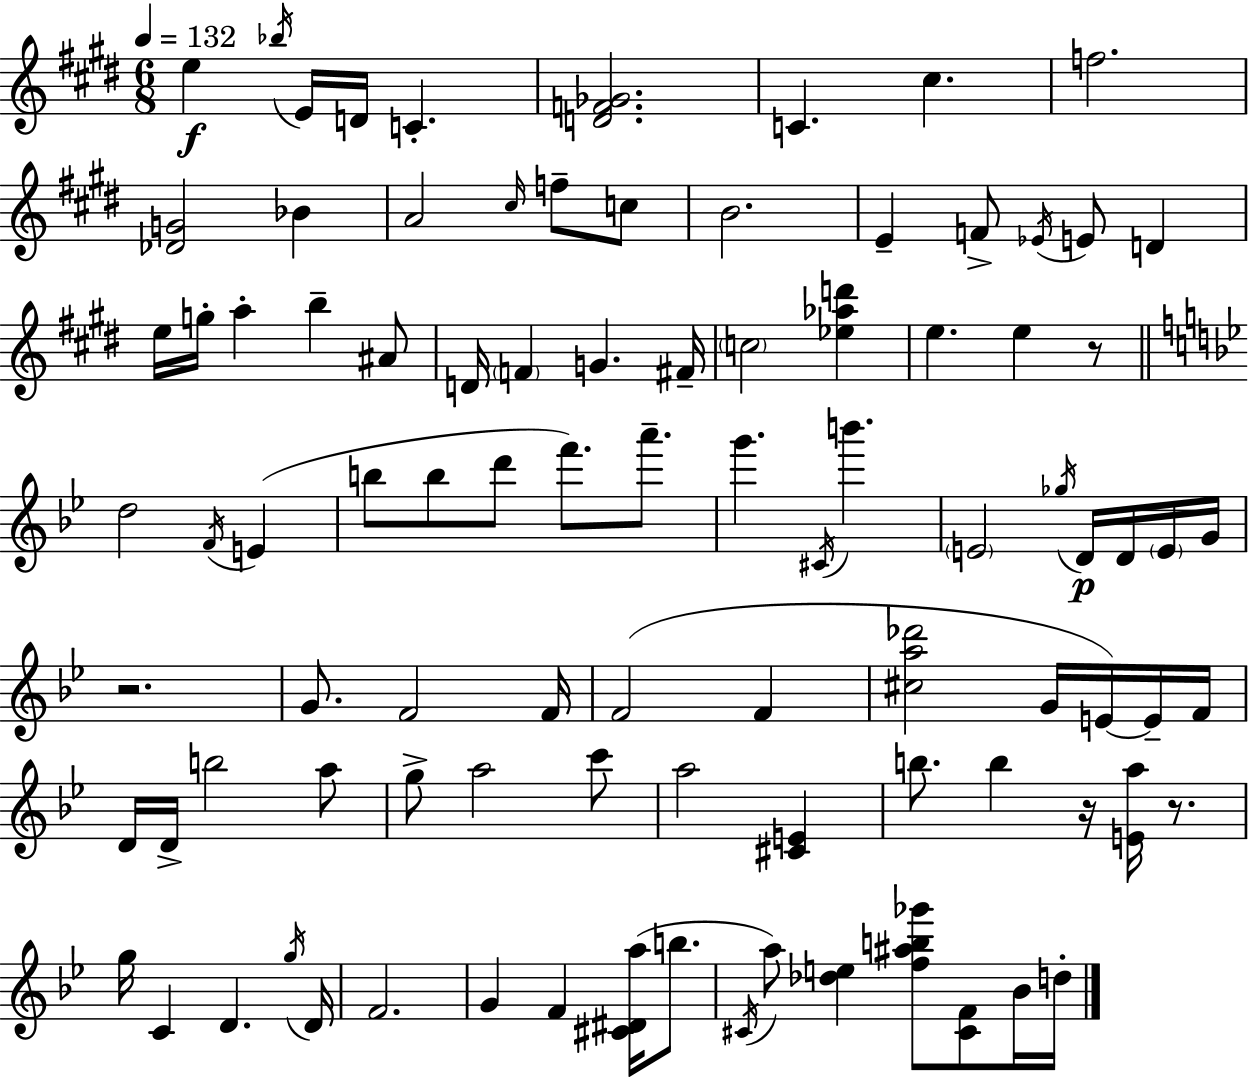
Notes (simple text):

E5/q {Bb5/s} E4/s D4/s C4/q. [D4,F4,Gb4]/h. C4/q. C#5/q. F5/h. [Db4,G4]/h Bb4/q A4/h {C#5/s} F5/e C5/e B4/h. E4/q F4/e {Eb4/s} E4/e D4/q E5/s G5/s A5/q B5/q A#4/e D4/s F4/q G4/q. F#4/s C5/h [Eb5,Ab5,D6]/q E5/q. E5/q R/e D5/h {F4/s} E4/q B5/e B5/e D6/e F6/e. A6/e. G6/q. {C#4/s} B6/q. E4/h {Gb5/s} D4/s D4/s E4/s G4/s R/h. G4/e. F4/h F4/s F4/h F4/q [C#5,A5,Db6]/h G4/s E4/s E4/s F4/s D4/s D4/s B5/h A5/e G5/e A5/h C6/e A5/h [C#4,E4]/q B5/e. B5/q R/s [E4,A5]/s R/e. G5/s C4/q D4/q. {G5/s} D4/s F4/h. G4/q F4/q [C#4,D#4,A5]/s B5/e. {C#4/s} A5/e [Db5,E5]/q [F5,A#5,B5,Gb6]/e [C#4,F4]/e Bb4/s D5/s